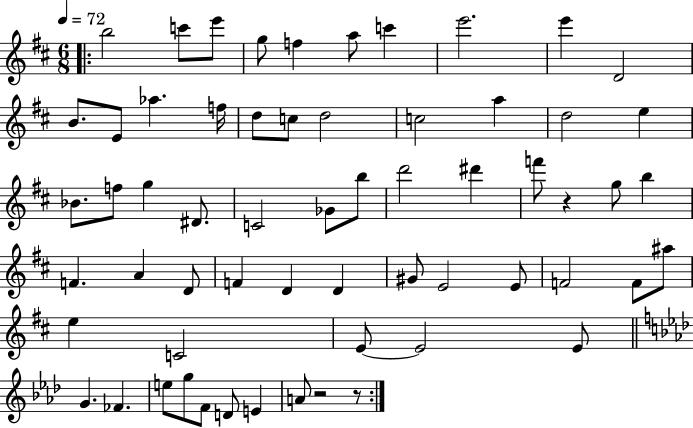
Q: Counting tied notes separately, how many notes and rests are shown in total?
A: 61